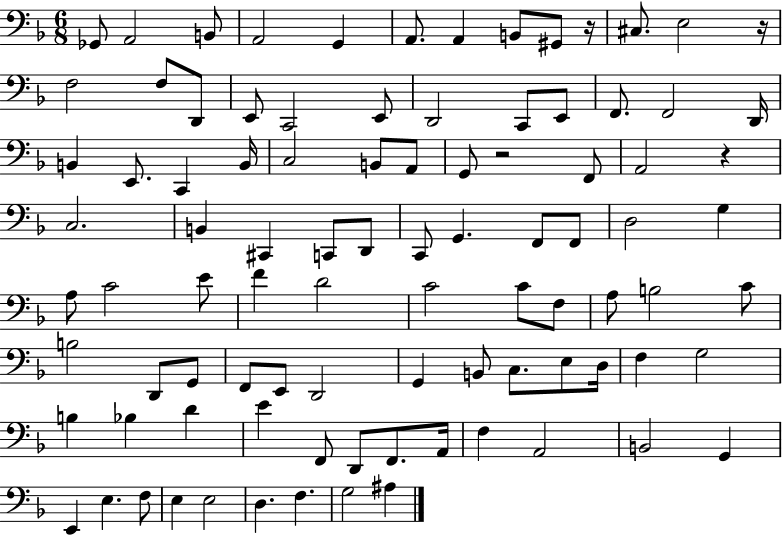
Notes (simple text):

Gb2/e A2/h B2/e A2/h G2/q A2/e. A2/q B2/e G#2/e R/s C#3/e. E3/h R/s F3/h F3/e D2/e E2/e C2/h E2/e D2/h C2/e E2/e F2/e. F2/h D2/s B2/q E2/e. C2/q B2/s C3/h B2/e A2/e G2/e R/h F2/e A2/h R/q C3/h. B2/q C#2/q C2/e D2/e C2/e G2/q. F2/e F2/e D3/h G3/q A3/e C4/h E4/e F4/q D4/h C4/h C4/e F3/e A3/e B3/h C4/e B3/h D2/e G2/e F2/e E2/e D2/h G2/q B2/e C3/e. E3/e D3/s F3/q G3/h B3/q Bb3/q D4/q E4/q F2/e D2/e F2/e. A2/s F3/q A2/h B2/h G2/q E2/q E3/q. F3/e E3/q E3/h D3/q. F3/q. G3/h A#3/q